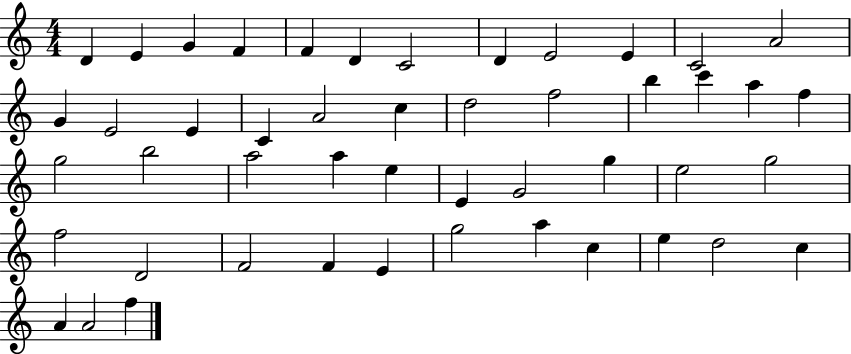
X:1
T:
M:4/4
L:1/8
K:C
D2 E2 G2 F2 | F2 D2 C4 | D2 E4 E2 | C4 A4 |
G2 E4 E2 | C2 A4 c2 | d4 f4 | b2 c'2 a2 f2 |
g4 b4 | a4 a2 e2 | E2 G4 g2 | e4 g4 |
f4 D4 | F4 F2 E2 | g4 a2 c2 | e2 d4 c2 |
A2 A4 f2 |]